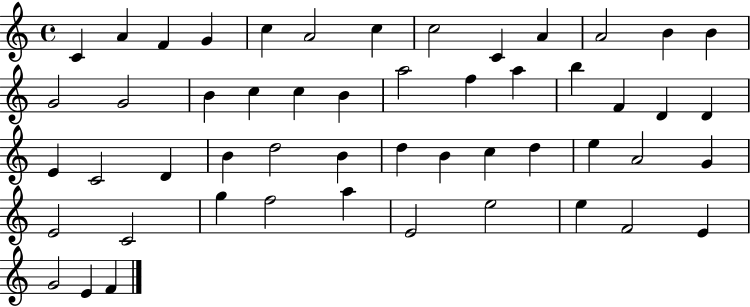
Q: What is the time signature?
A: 4/4